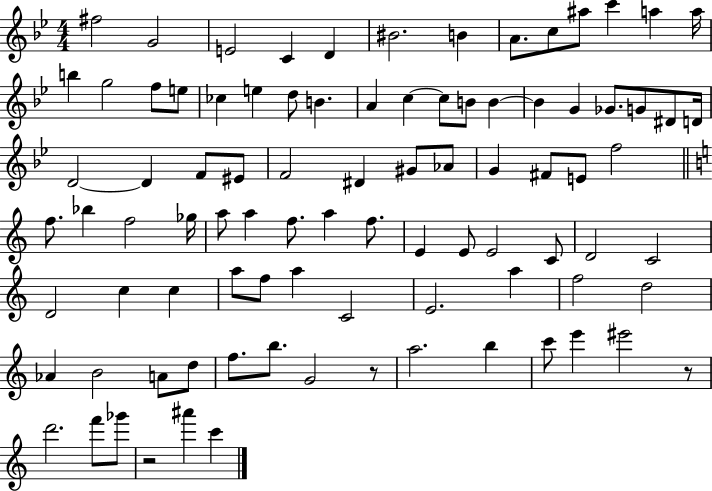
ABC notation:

X:1
T:
M:4/4
L:1/8
K:Bb
^f4 G4 | =E4 C2 D2 | ^B6 =B2 | A3/2 c ^a c'2 =a2 =a/2 |
=b2 g4 f =e | _c2 =e2 d =B3 | A2 c2- c =B =B2- | =B2 G2 _G3/2 =G ^D =D/2 |
D4- D2 F ^E | F4 ^D2 ^G _A | G2 ^F =E =f4 ||
K:C
f3/2 _b2 f4 _g/2 | a a2 f3/2 a2 f3/2 | E2 E E4 C | D4 C4 |
D4 c2 c2 | a f a2 C4 | E6 a2 | f4 d4 |
_A2 B4 =A d | f3/2 b3/2 G4 z | a6 b2 | c' e'2 ^e'4 z |
d'6 f' _g' | z4 ^a'2 c'2 |]